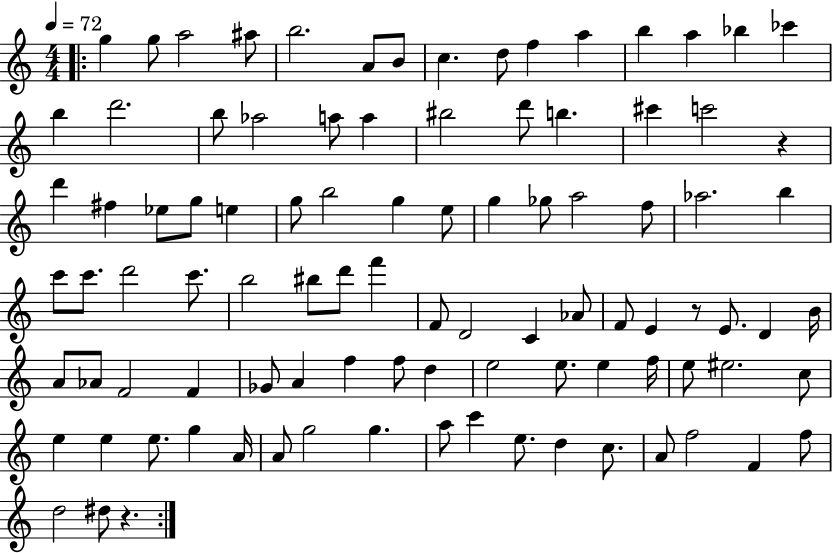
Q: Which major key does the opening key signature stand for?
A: C major